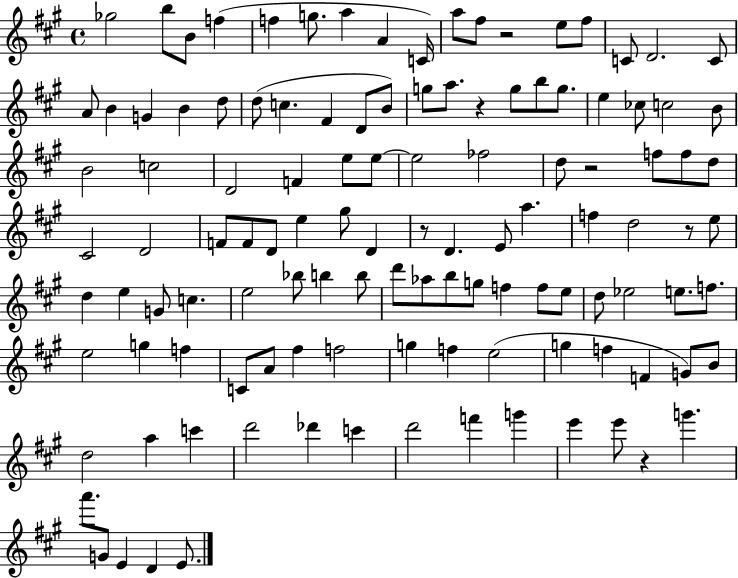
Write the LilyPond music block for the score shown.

{
  \clef treble
  \time 4/4
  \defaultTimeSignature
  \key a \major
  ges''2 b''8 b'8 f''4( | f''4 g''8. a''4 a'4 c'16) | a''8 fis''8 r2 e''8 fis''8 | c'8 d'2. c'8 | \break a'8 b'4 g'4 b'4 d''8 | d''8( c''4. fis'4 d'8 b'8) | g''8 a''8. r4 g''8 b''8 g''8. | e''4 ces''8 c''2 b'8 | \break b'2 c''2 | d'2 f'4 e''8 e''8~ | e''2 fes''2 | d''8 r2 f''8 f''8 d''8 | \break cis'2 d'2 | f'8 f'8 d'8 e''4 gis''8 d'4 | r8 d'4. e'8 a''4. | f''4 d''2 r8 e''8 | \break d''4 e''4 g'8 c''4. | e''2 bes''8 b''4 b''8 | d'''8 aes''8 b''8 g''8 f''4 f''8 e''8 | d''8 ees''2 e''8. f''8. | \break e''2 g''4 f''4 | c'8 a'8 fis''4 f''2 | g''4 f''4 e''2( | g''4 f''4 f'4 g'8) b'8 | \break d''2 a''4 c'''4 | d'''2 des'''4 c'''4 | d'''2 f'''4 g'''4 | e'''4 e'''8 r4 g'''4. | \break a'''8. g'8 e'4 d'4 e'8. | \bar "|."
}